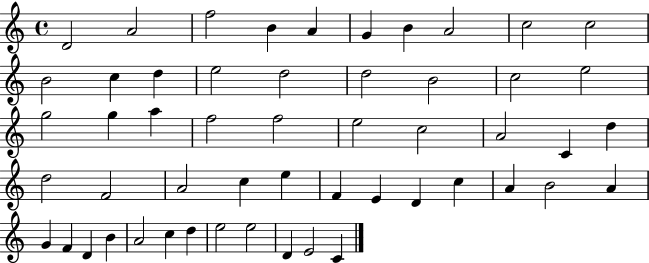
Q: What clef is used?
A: treble